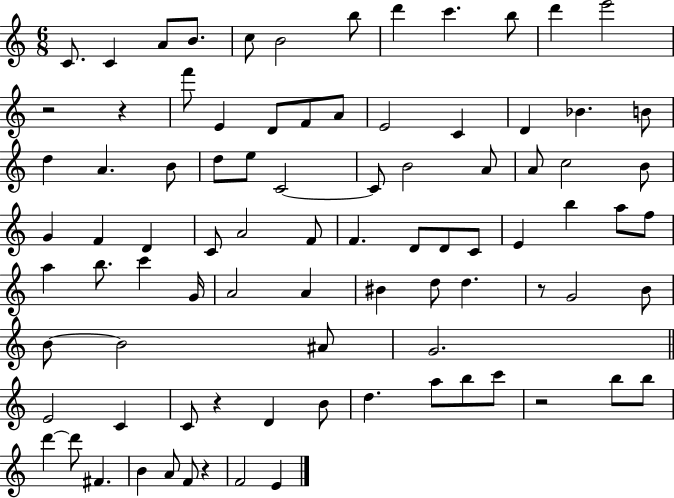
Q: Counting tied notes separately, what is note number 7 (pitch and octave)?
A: B5